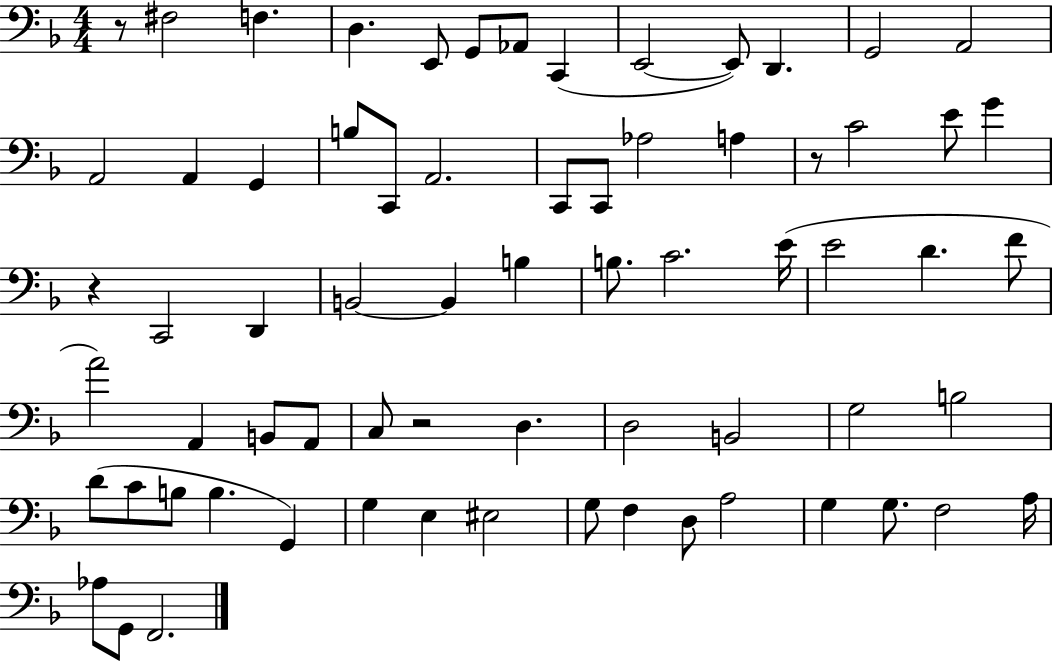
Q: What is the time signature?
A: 4/4